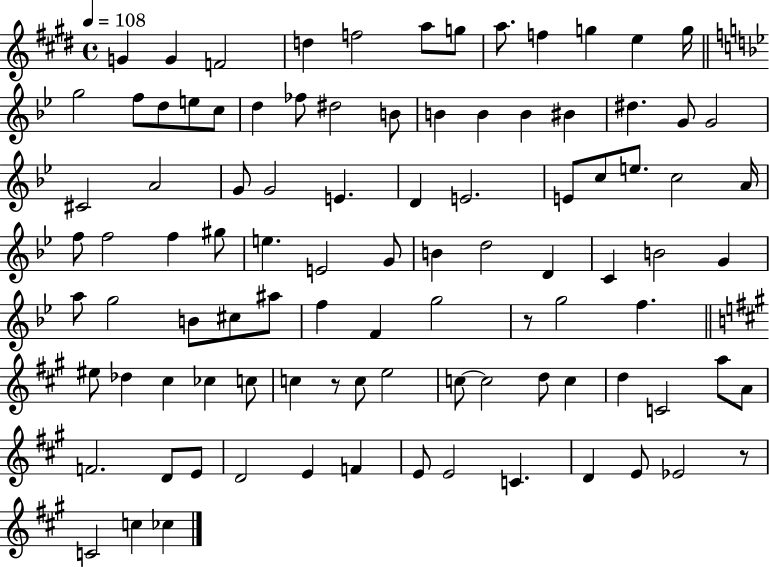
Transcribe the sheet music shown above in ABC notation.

X:1
T:
M:C
L:1/8
Q:1/4=108
K:E
=G2 =G2 =F4 | =d2 =f4 a =g | a3/2 =f2 =g2 e2 =g/2 ||
K:Gm
g4 f d =e c | d2 _f ^d4 =B | =B2 =B2 =B2 ^B2 | ^d3 G G4 |
^C4 A4 | G G4 =E3 | D2 =E6 | =E c =e3/2 c4 A/2 |
f f4 f2 ^g | =e3 =E4 G | =B2 d4 D2 | C2 =B4 G2 |
a g4 =B ^c ^a | f2 F2 g4 | z g4 f3 ||
K:A
^e _d2 c2 _c2 =c | =c2 z =c e4 | =c- =c4 d =c2 | d2 =C4 a A |
=F6 D E | D4 E2 =F2 | E E4 =C3 | D2 E _E4 z |
=C4 =c2 _c2 |]